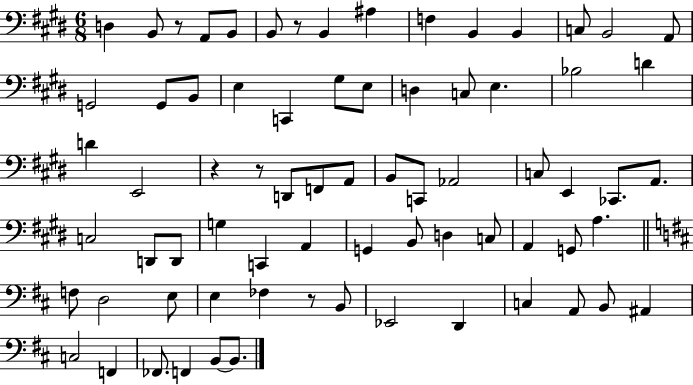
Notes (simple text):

D3/q B2/e R/e A2/e B2/e B2/e R/e B2/q A#3/q F3/q B2/q B2/q C3/e B2/h A2/e G2/h G2/e B2/e E3/q C2/q G#3/e E3/e D3/q C3/e E3/q. Bb3/h D4/q D4/q E2/h R/q R/e D2/e F2/e A2/e B2/e C2/e Ab2/h C3/e E2/q Cb2/e. A2/e. C3/h D2/e D2/e G3/q C2/q A2/q G2/q B2/e D3/q C3/e A2/q G2/e A3/q. F3/e D3/h E3/e E3/q Fb3/q R/e B2/e Eb2/h D2/q C3/q A2/e B2/e A#2/q C3/h F2/q Fb2/e. F2/q B2/e B2/e.